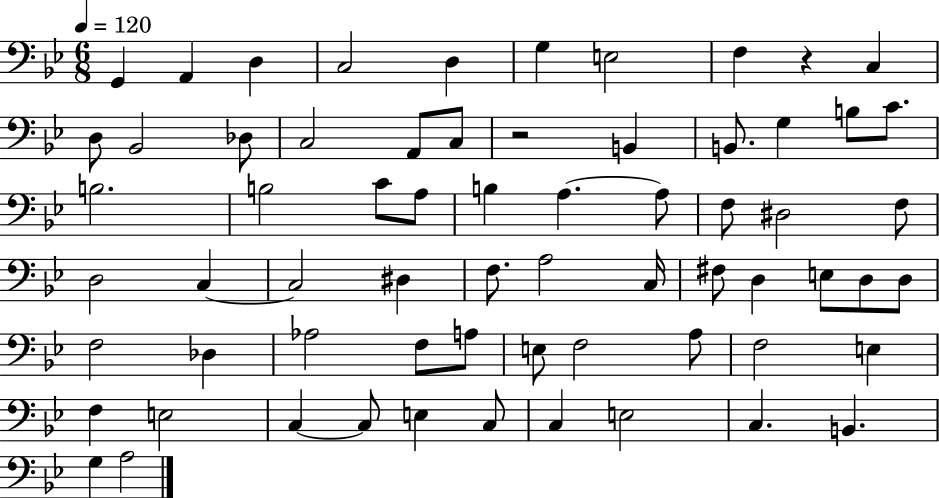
G2/q A2/q D3/q C3/h D3/q G3/q E3/h F3/q R/q C3/q D3/e Bb2/h Db3/e C3/h A2/e C3/e R/h B2/q B2/e. G3/q B3/e C4/e. B3/h. B3/h C4/e A3/e B3/q A3/q. A3/e F3/e D#3/h F3/e D3/h C3/q C3/h D#3/q F3/e. A3/h C3/s F#3/e D3/q E3/e D3/e D3/e F3/h Db3/q Ab3/h F3/e A3/e E3/e F3/h A3/e F3/h E3/q F3/q E3/h C3/q C3/e E3/q C3/e C3/q E3/h C3/q. B2/q. G3/q A3/h